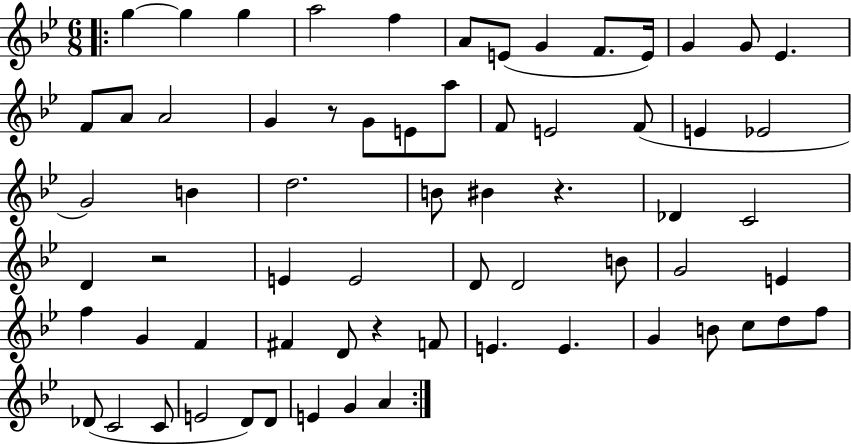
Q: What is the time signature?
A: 6/8